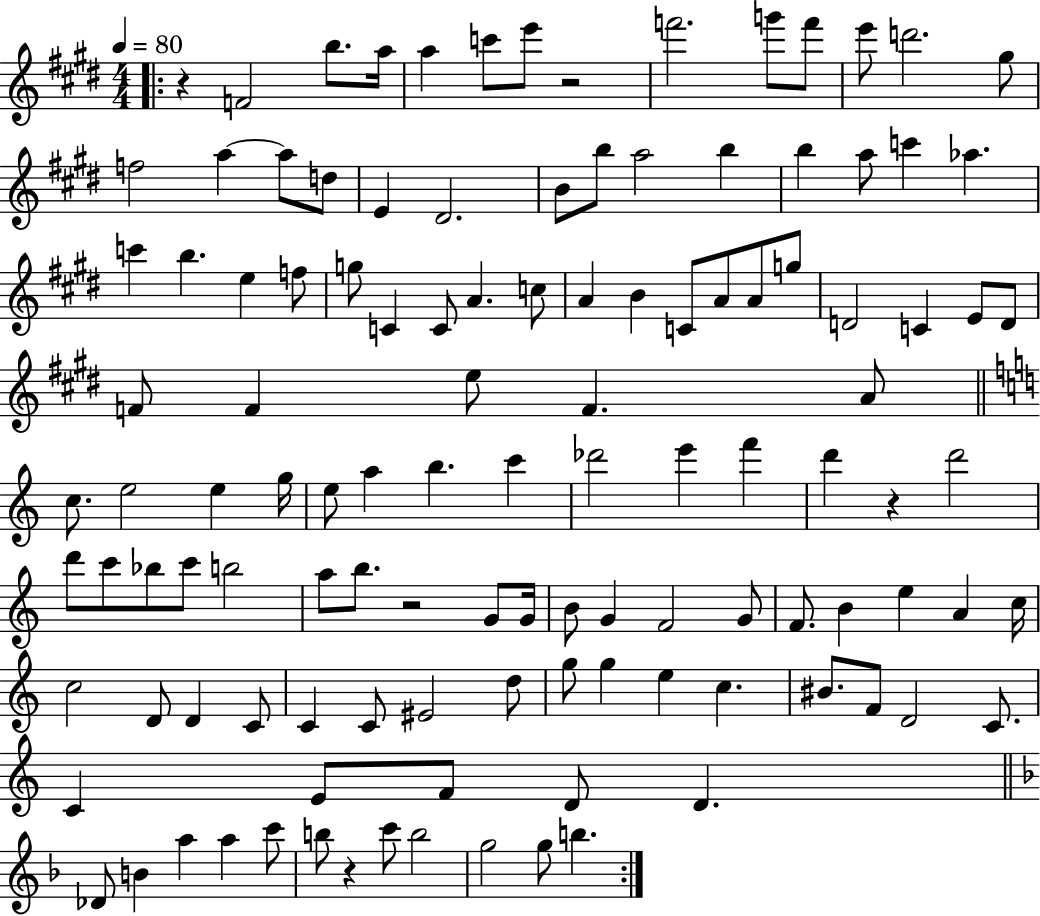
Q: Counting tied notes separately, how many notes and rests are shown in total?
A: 118